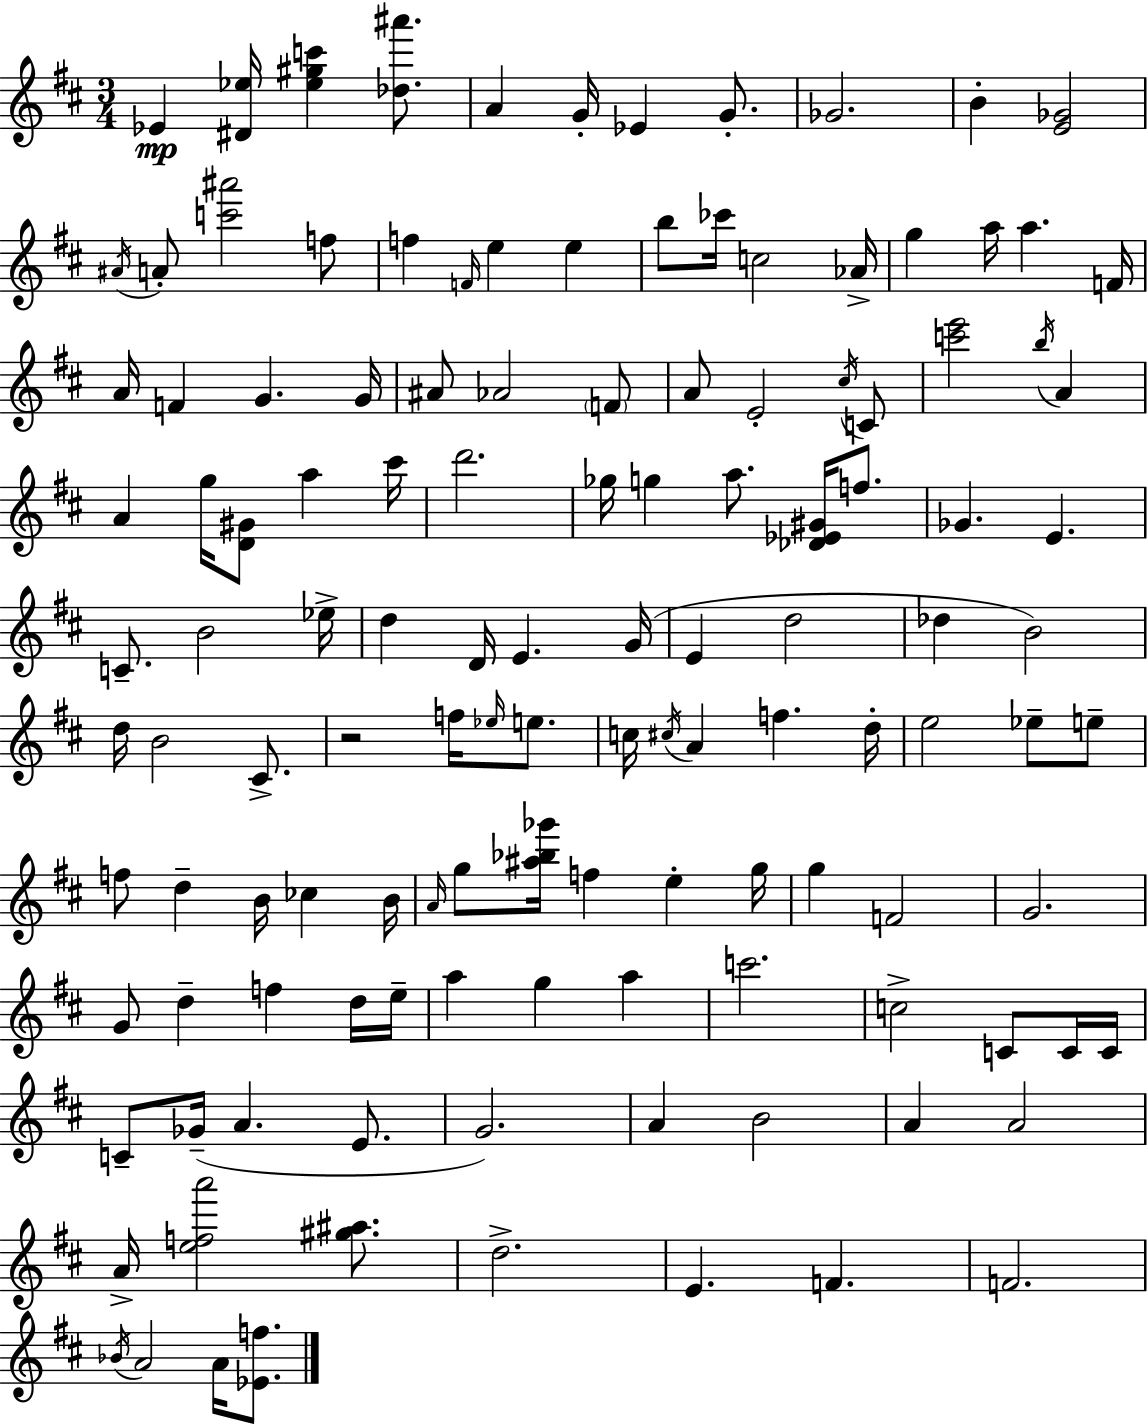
Eb4/q [D#4,Eb5]/s [Eb5,G#5,C6]/q [Db5,A#6]/e. A4/q G4/s Eb4/q G4/e. Gb4/h. B4/q [E4,Gb4]/h {A#4/s} A4/e [C6,A#6]/h F5/e F5/q {F4/s} E5/q E5/q B5/e Cb6/s C5/h Ab4/s G5/q A5/s A5/q. F4/s A4/s F4/q G4/q. G4/s A#4/e Ab4/h F4/e A4/e E4/h {C#5/s} C4/e [C6,E6]/h {B5/s} A4/q A4/q G5/s [D4,G#4]/e A5/q C#6/s D6/h. Gb5/s G5/q A5/e. [Db4,Eb4,G#4]/s F5/e. Gb4/q. E4/q. C4/e. B4/h Eb5/s D5/q D4/s E4/q. G4/s E4/q D5/h Db5/q B4/h D5/s B4/h C#4/e. R/h F5/s {Eb5/s} E5/e. C5/s {C#5/s} A4/q F5/q. D5/s E5/h Eb5/e E5/e F5/e D5/q B4/s Cb5/q B4/s {A4/s} G5/e [A#5,Bb5,Gb6]/s F5/q E5/q G5/s G5/q F4/h G4/h. G4/e D5/q F5/q D5/s E5/s A5/q G5/q A5/q C6/h. C5/h C4/e C4/s C4/s C4/e Gb4/s A4/q. E4/e. G4/h. A4/q B4/h A4/q A4/h A4/s [E5,F5,A6]/h [G#5,A#5]/e. D5/h. E4/q. F4/q. F4/h. {Bb4/s} A4/h A4/s [Eb4,F5]/e.